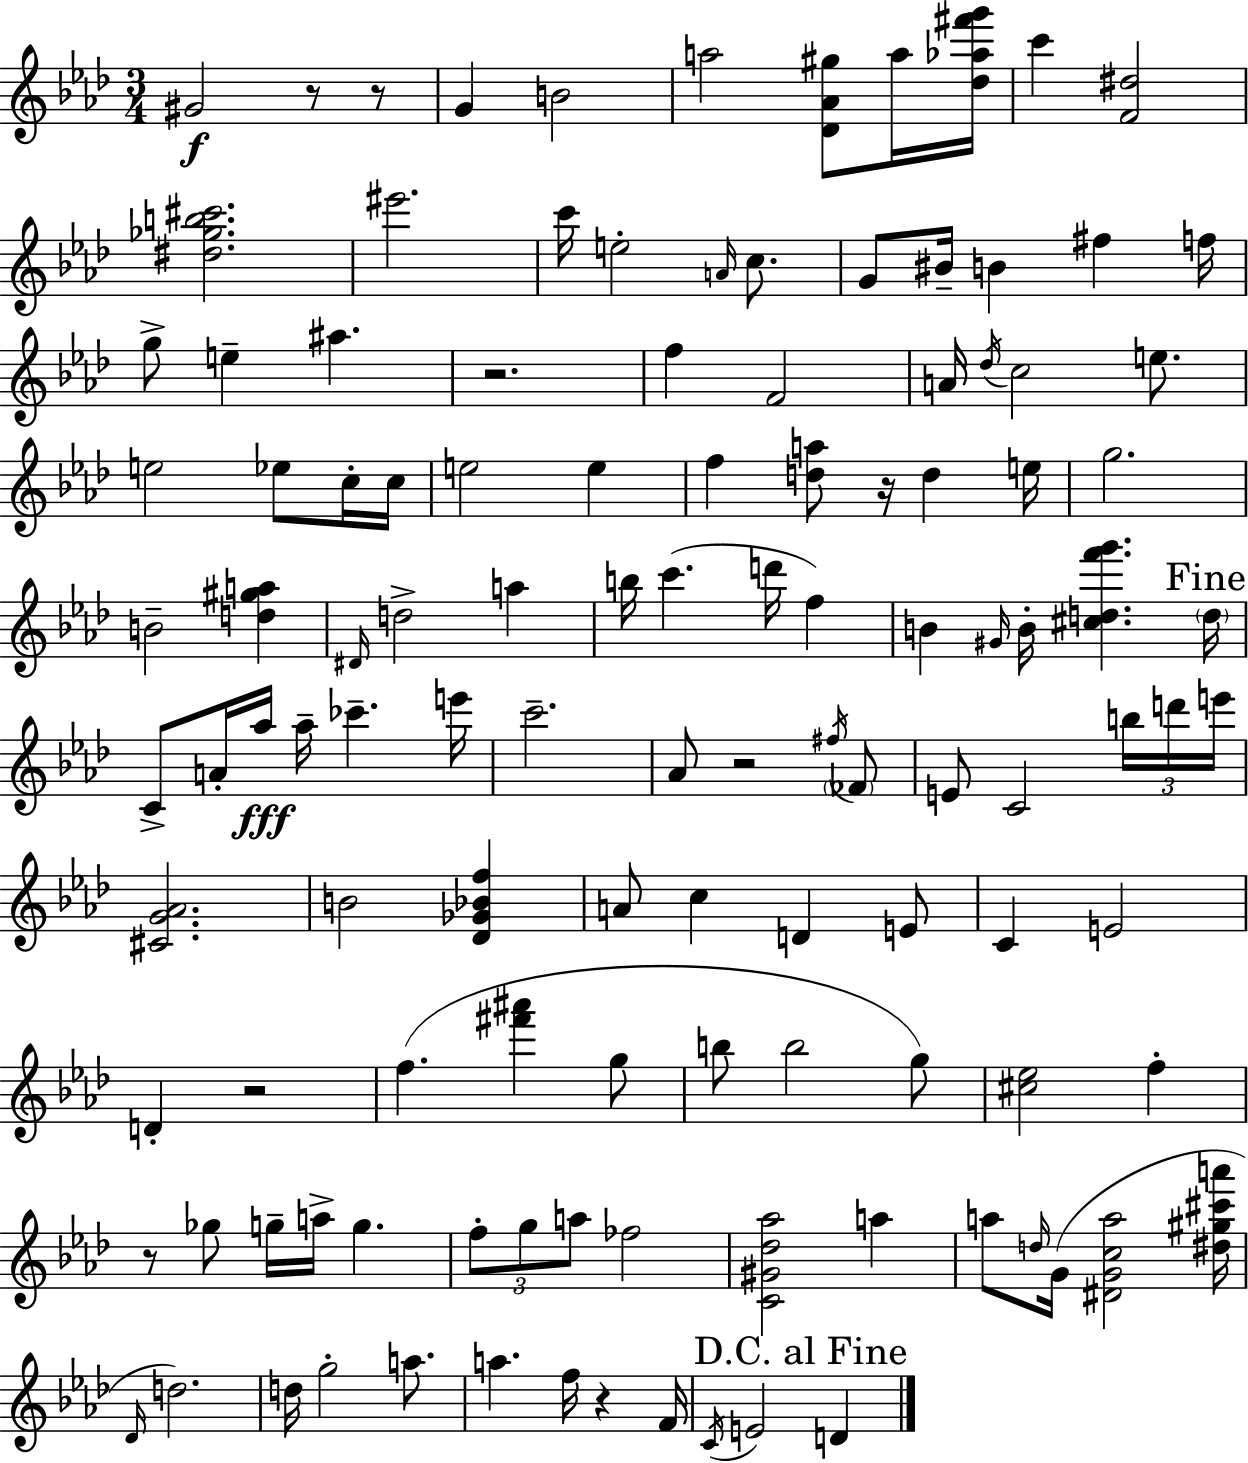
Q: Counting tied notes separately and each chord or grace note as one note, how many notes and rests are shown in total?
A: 121